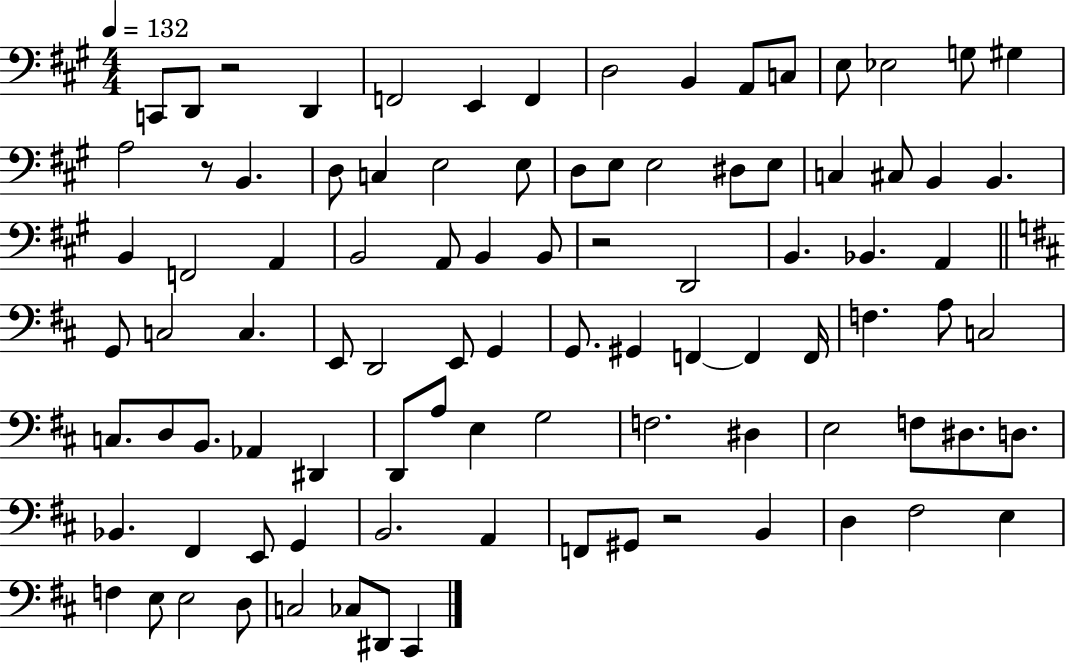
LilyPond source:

{
  \clef bass
  \numericTimeSignature
  \time 4/4
  \key a \major
  \tempo 4 = 132
  c,8 d,8 r2 d,4 | f,2 e,4 f,4 | d2 b,4 a,8 c8 | e8 ees2 g8 gis4 | \break a2 r8 b,4. | d8 c4 e2 e8 | d8 e8 e2 dis8 e8 | c4 cis8 b,4 b,4. | \break b,4 f,2 a,4 | b,2 a,8 b,4 b,8 | r2 d,2 | b,4. bes,4. a,4 | \break \bar "||" \break \key b \minor g,8 c2 c4. | e,8 d,2 e,8 g,4 | g,8. gis,4 f,4~ f,4 f,16 | f4. a8 c2 | \break c8. d8 b,8. aes,4 dis,4 | d,8 a8 e4 g2 | f2. dis4 | e2 f8 dis8. d8. | \break bes,4. fis,4 e,8 g,4 | b,2. a,4 | f,8 gis,8 r2 b,4 | d4 fis2 e4 | \break f4 e8 e2 d8 | c2 ces8 dis,8 cis,4 | \bar "|."
}